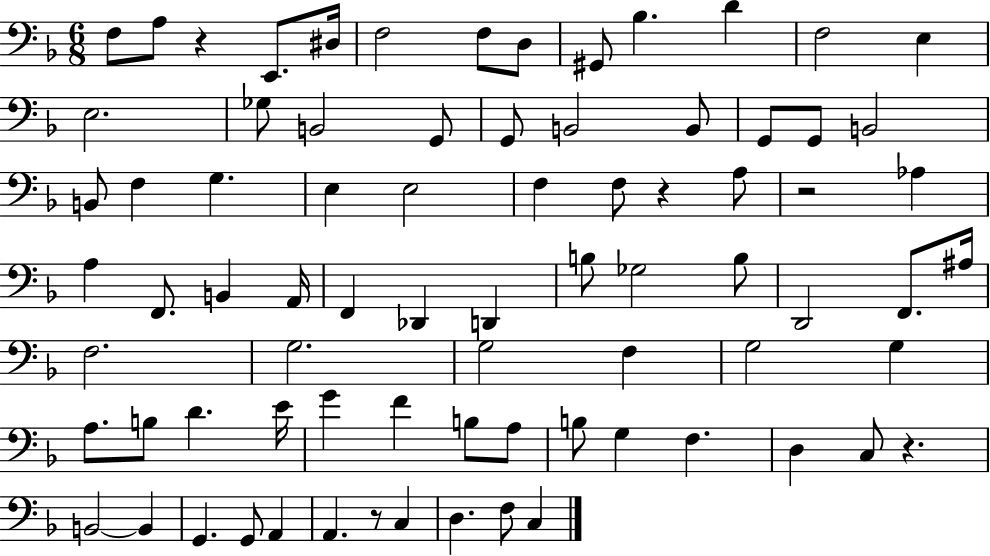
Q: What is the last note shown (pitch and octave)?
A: C3